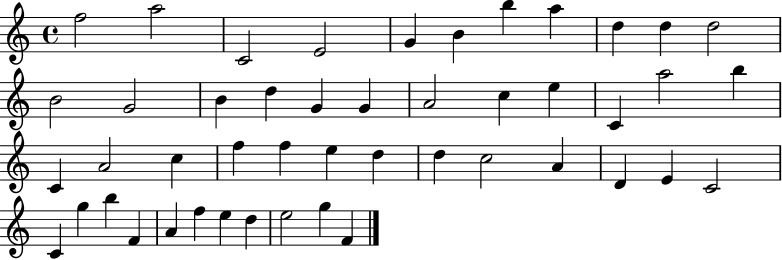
{
  \clef treble
  \time 4/4
  \defaultTimeSignature
  \key c \major
  f''2 a''2 | c'2 e'2 | g'4 b'4 b''4 a''4 | d''4 d''4 d''2 | \break b'2 g'2 | b'4 d''4 g'4 g'4 | a'2 c''4 e''4 | c'4 a''2 b''4 | \break c'4 a'2 c''4 | f''4 f''4 e''4 d''4 | d''4 c''2 a'4 | d'4 e'4 c'2 | \break c'4 g''4 b''4 f'4 | a'4 f''4 e''4 d''4 | e''2 g''4 f'4 | \bar "|."
}